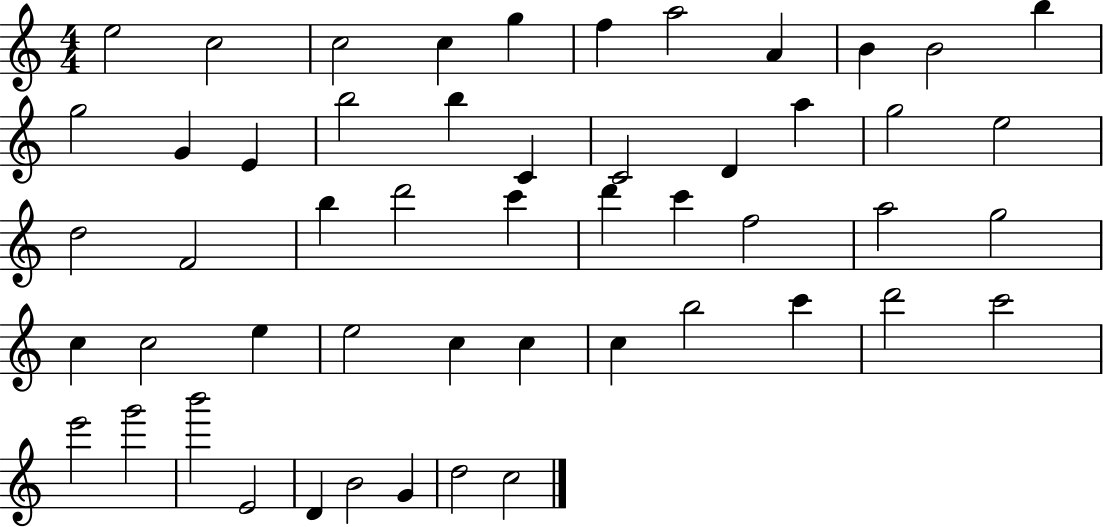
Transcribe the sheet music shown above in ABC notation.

X:1
T:
M:4/4
L:1/8
K:C
e4 c4 | c4 c2 g2 | f2 a4 A2 | B2 B4 b2 |
g4 G2 E2 | b4 b2 C2 | C4 D2 a2 | g4 e4 |
d4 F4 | b2 d'4 c'2 | d'2 c'2 f4 | a4 g4 |
c2 c4 e2 | e4 c2 c2 | c2 b4 c'2 | d'4 c'4 |
e'4 g'4 | b'4 E4 | D2 B4 G2 | d4 c4 |]